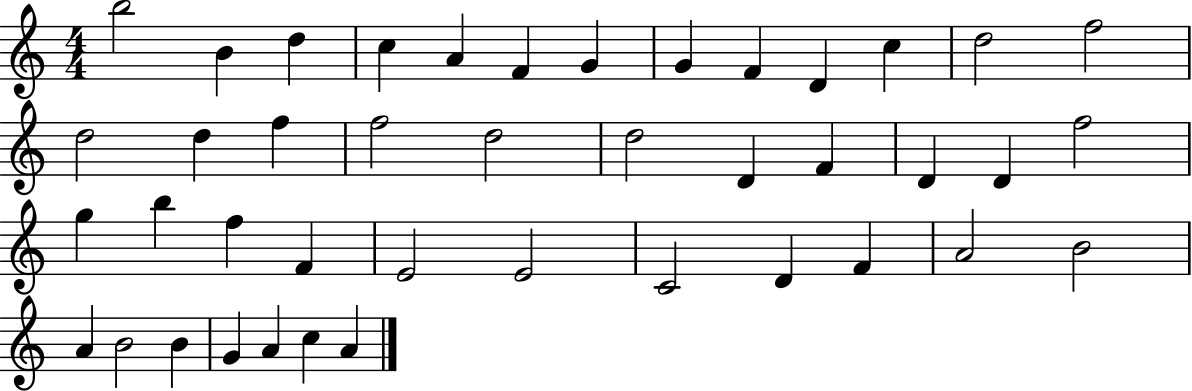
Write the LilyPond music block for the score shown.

{
  \clef treble
  \numericTimeSignature
  \time 4/4
  \key c \major
  b''2 b'4 d''4 | c''4 a'4 f'4 g'4 | g'4 f'4 d'4 c''4 | d''2 f''2 | \break d''2 d''4 f''4 | f''2 d''2 | d''2 d'4 f'4 | d'4 d'4 f''2 | \break g''4 b''4 f''4 f'4 | e'2 e'2 | c'2 d'4 f'4 | a'2 b'2 | \break a'4 b'2 b'4 | g'4 a'4 c''4 a'4 | \bar "|."
}